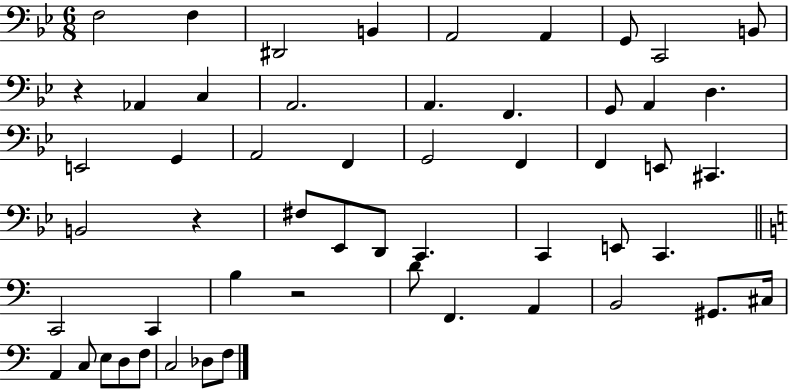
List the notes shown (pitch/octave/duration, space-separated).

F3/h F3/q D#2/h B2/q A2/h A2/q G2/e C2/h B2/e R/q Ab2/q C3/q A2/h. A2/q. F2/q. G2/e A2/q D3/q. E2/h G2/q A2/h F2/q G2/h F2/q F2/q E2/e C#2/q. B2/h R/q F#3/e Eb2/e D2/e C2/q. C2/q E2/e C2/q. C2/h C2/q B3/q R/h D4/e F2/q. A2/q B2/h G#2/e. C#3/s A2/q C3/e E3/e D3/e F3/e C3/h Db3/e F3/e